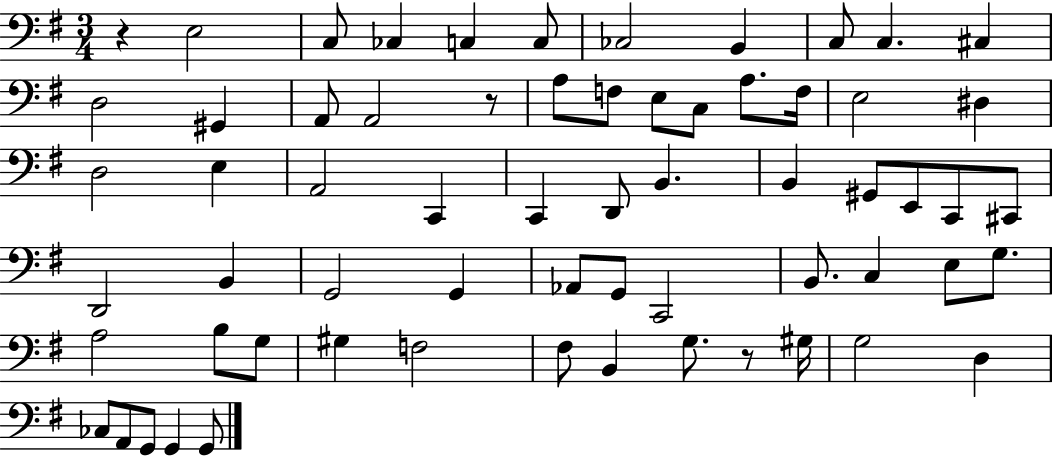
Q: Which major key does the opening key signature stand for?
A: G major